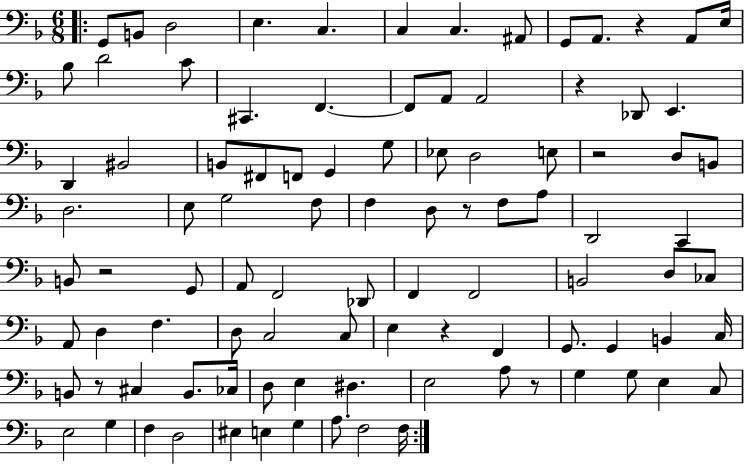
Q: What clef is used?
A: bass